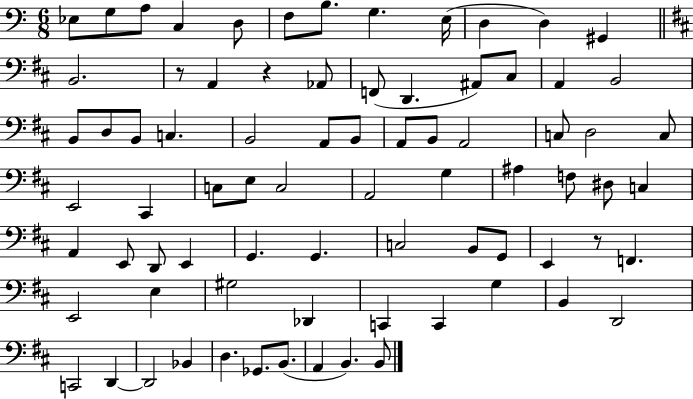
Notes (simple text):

Eb3/e G3/e A3/e C3/q D3/e F3/e B3/e. G3/q. E3/s D3/q D3/q G#2/q B2/h. R/e A2/q R/q Ab2/e F2/e D2/q. A#2/e C#3/e A2/q B2/h B2/e D3/e B2/e C3/q. B2/h A2/e B2/e A2/e B2/e A2/h C3/e D3/h C3/e E2/h C#2/q C3/e E3/e C3/h A2/h G3/q A#3/q F3/e D#3/e C3/q A2/q E2/e D2/e E2/q G2/q. G2/q. C3/h B2/e G2/e E2/q R/e F2/q. E2/h E3/q G#3/h Db2/q C2/q C2/q G3/q B2/q D2/h C2/h D2/q D2/h Bb2/q D3/q. Gb2/e. B2/e. A2/q B2/q. B2/e